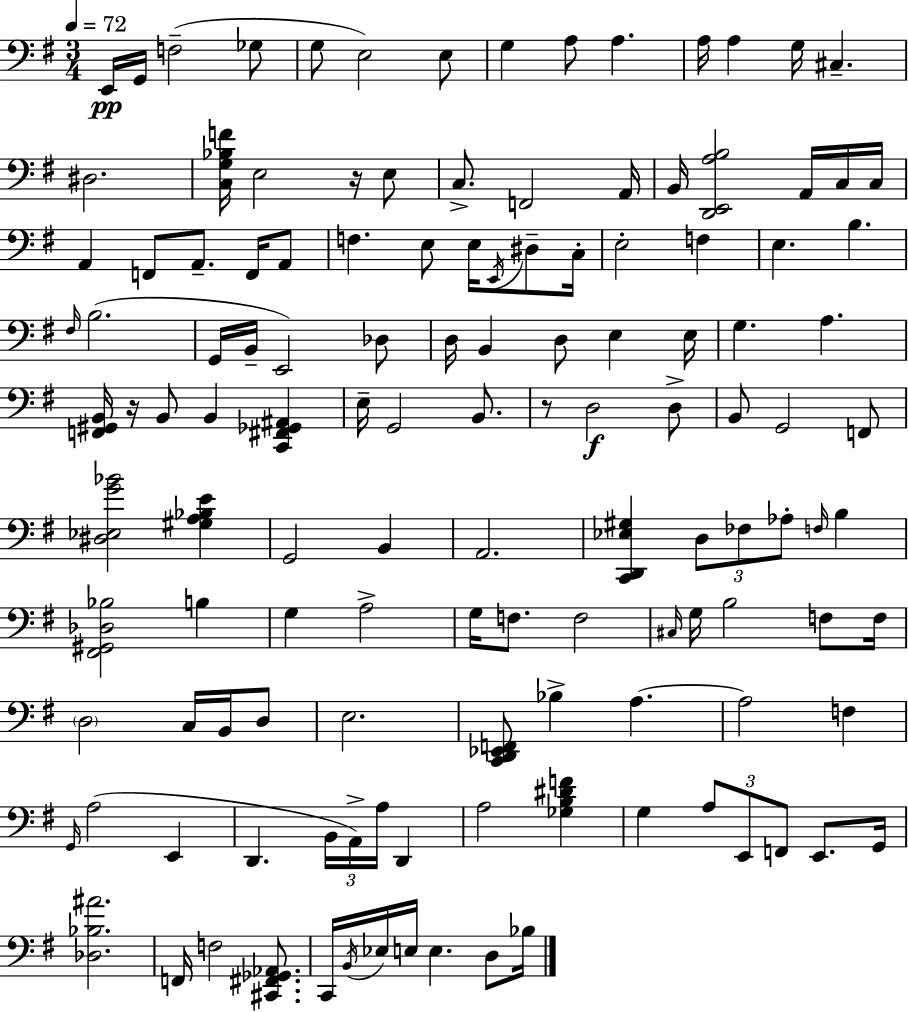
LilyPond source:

{
  \clef bass
  \numericTimeSignature
  \time 3/4
  \key e \minor
  \tempo 4 = 72
  e,16\pp g,16 f2--( ges8 | g8 e2) e8 | g4 a8 a4. | a16 a4 g16 cis4.-- | \break dis2. | <c g bes f'>16 e2 r16 e8 | c8.-> f,2 a,16 | b,16 <d, e, a b>2 a,16 c16 c16 | \break a,4 f,8 a,8.-- f,16 a,8 | f4. e8 e16 \acciaccatura { e,16 } dis8-- c16-. | e2-. f4 | e4. b4. | \break \grace { fis16 } b2.( | g,16 b,16-- e,2) des8 | d16 b,4 d8 e4 e16 | g4. a4. | \break <f, gis, b,>16 r16 b,8 b,4 <c, fis, ges, ais,>4 | e16-- g,2 b,8. | r8 d2\f d8-> | b,8 g,2 f,8 | \break <dis ees g' bes'>2 <gis a bes e'>4 | g,2 b,4 | a,2. | <c, d, ees gis>4 \tuplet 3/2 { d8 fes8 aes8-. } \grace { f16 } b4 | \break <fis, gis, des bes>2 b4 | g4 a2-> | g16 f8. f2 | \grace { cis16 } g16 b2 f8 f16 | \break \parenthesize d2 c16 b,16 d8 | e2. | <c, d, ees, f,>8 bes4-> a4.~ | a2 f4 | \break \grace { g,16 }( a2 e,4 | d,4. \tuplet 3/2 { b,16 a,16->) a16 } d,4 | a2 <ges b dis' f'>4 | g4 \tuplet 3/2 { a8 e,8 f,8 } e,8. g,16 | \break <des bes ais'>2. | f,16 f2 <cis, fis, ges, aes,>8. | c,16 \acciaccatura { b,16 } ees16 e16 e4. d8 bes16 | \bar "|."
}